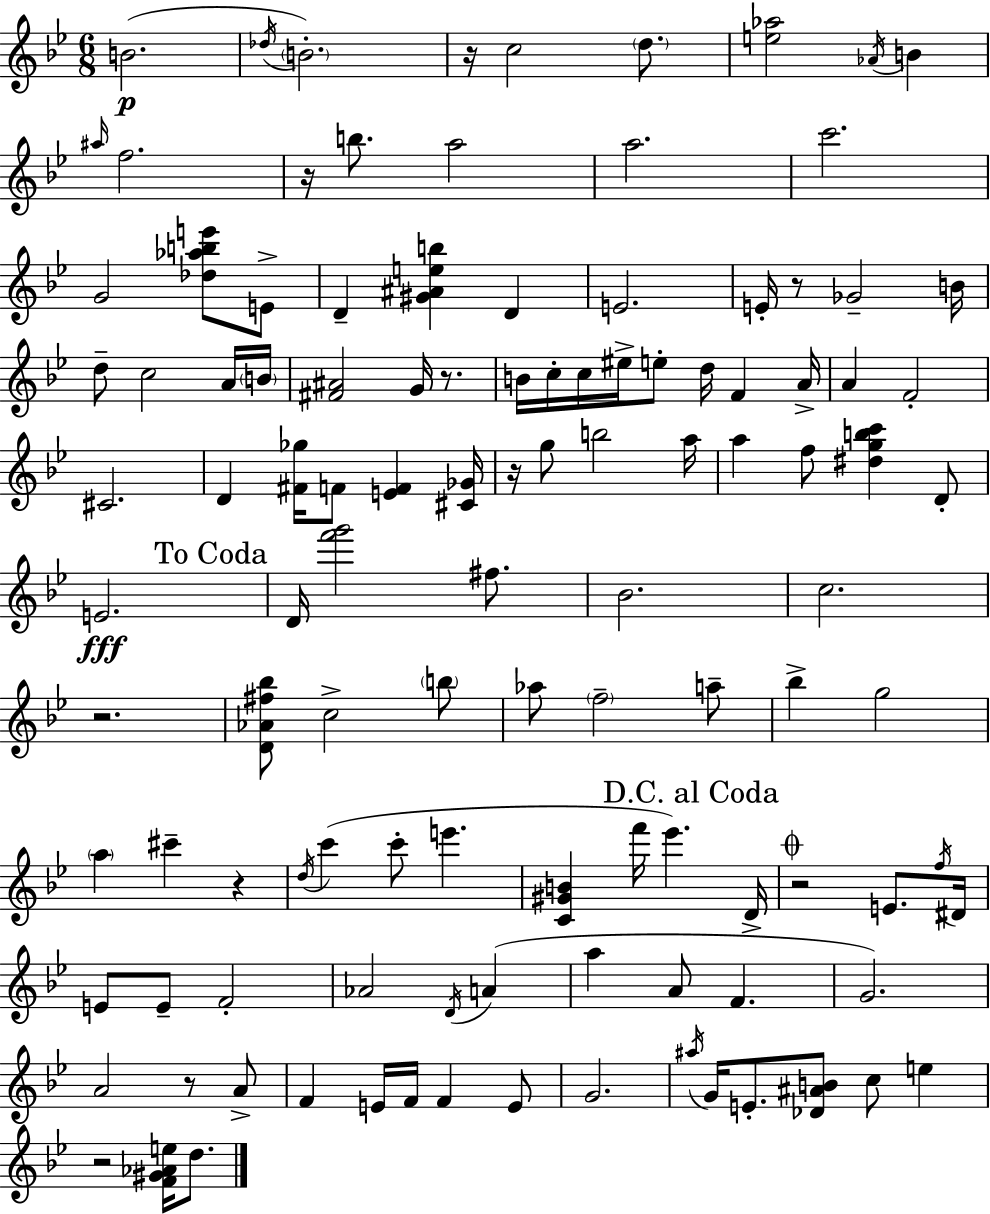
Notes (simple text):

B4/h. {Db5/s} B4/h. R/s C5/h D5/e. [E5,Ab5]/h {Ab4/s} B4/q {A#5/s} F5/h. R/s B5/e. A5/h A5/h. C6/h. G4/h [Db5,Ab5,B5,E6]/e E4/e D4/q [G#4,A#4,E5,B5]/q D4/q E4/h. E4/s R/e Gb4/h B4/s D5/e C5/h A4/s B4/s [F#4,A#4]/h G4/s R/e. B4/s C5/s C5/s E#5/s E5/e D5/s F4/q A4/s A4/q F4/h C#4/h. D4/q [F#4,Gb5]/s F4/e [E4,F4]/q [C#4,Gb4]/s R/s G5/e B5/h A5/s A5/q F5/e [D#5,G5,B5,C6]/q D4/e E4/h. D4/s [F6,G6]/h F#5/e. Bb4/h. C5/h. R/h. [D4,Ab4,F#5,Bb5]/e C5/h B5/e Ab5/e F5/h A5/e Bb5/q G5/h A5/q C#6/q R/q {D5/s} C6/q C6/e E6/q. [C4,G#4,B4]/q F6/s Eb6/q. D4/s R/h E4/e. {F5/s} D#4/s E4/e E4/e F4/h Ab4/h {D4/s} A4/q A5/q A4/e F4/q. G4/h. A4/h R/e A4/e F4/q E4/s F4/s F4/q E4/e G4/h. {A#5/s} G4/s E4/e. [Db4,A#4,B4]/e C5/e E5/q R/h [F4,G#4,Ab4,E5]/s D5/e.